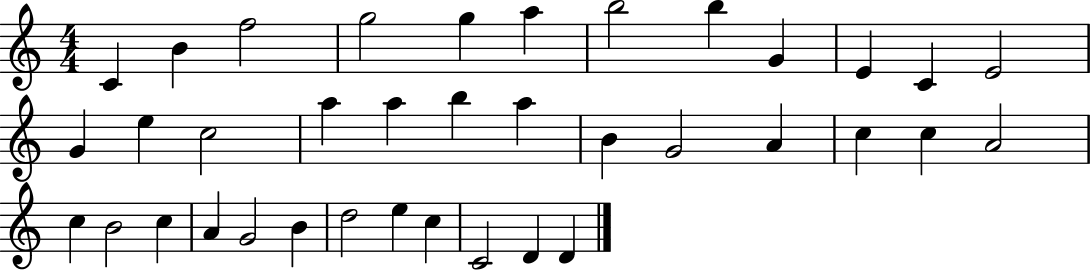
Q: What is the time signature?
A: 4/4